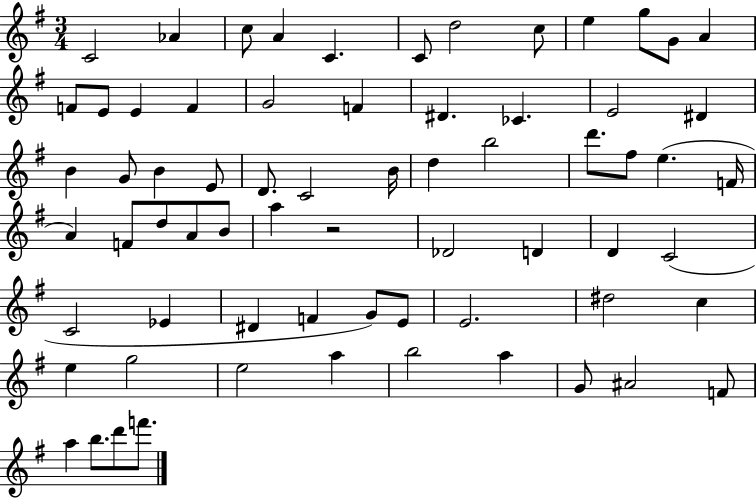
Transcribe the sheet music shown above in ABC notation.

X:1
T:
M:3/4
L:1/8
K:G
C4 _A2 | c A2 C3 | C d4 c | e2 g G A2 |
=F E E2 =F2 | G4 =F2 | ^D3 _C3 | E4 ^D2 |
B2 G B2 E | D3/2 C4 B/2 | d2 b4 | d'3/2 f (e3 =F/2 |
A2) =F d A B | a2 z4 | _D4 =D2 | D2 (C4 |
C4 _E2 | ^D2 =F2 G) E | E6 | ^d4 c2 |
e2 g4 | e4 a2 | b4 a2 | G ^A4 =F |
a2 b3/2 d' =f'3/2 |]